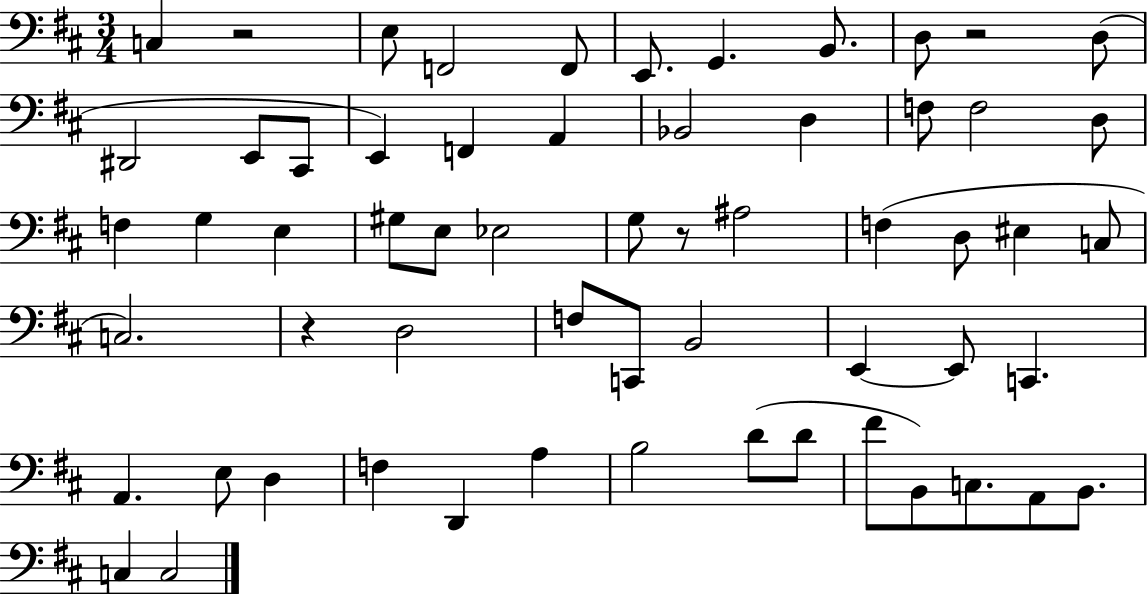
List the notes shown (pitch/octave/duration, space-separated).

C3/q R/h E3/e F2/h F2/e E2/e. G2/q. B2/e. D3/e R/h D3/e D#2/h E2/e C#2/e E2/q F2/q A2/q Bb2/h D3/q F3/e F3/h D3/e F3/q G3/q E3/q G#3/e E3/e Eb3/h G3/e R/e A#3/h F3/q D3/e E#3/q C3/e C3/h. R/q D3/h F3/e C2/e B2/h E2/q E2/e C2/q. A2/q. E3/e D3/q F3/q D2/q A3/q B3/h D4/e D4/e F#4/e B2/e C3/e. A2/e B2/e. C3/q C3/h